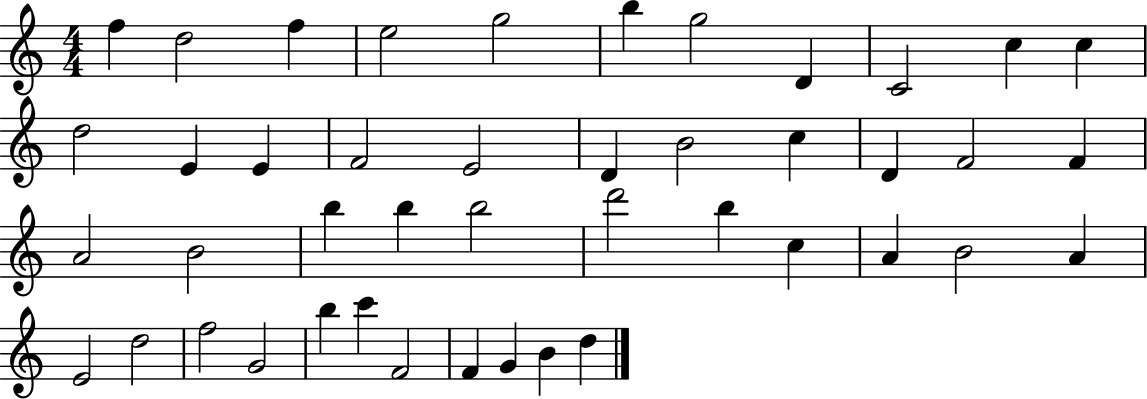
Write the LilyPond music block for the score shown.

{
  \clef treble
  \numericTimeSignature
  \time 4/4
  \key c \major
  f''4 d''2 f''4 | e''2 g''2 | b''4 g''2 d'4 | c'2 c''4 c''4 | \break d''2 e'4 e'4 | f'2 e'2 | d'4 b'2 c''4 | d'4 f'2 f'4 | \break a'2 b'2 | b''4 b''4 b''2 | d'''2 b''4 c''4 | a'4 b'2 a'4 | \break e'2 d''2 | f''2 g'2 | b''4 c'''4 f'2 | f'4 g'4 b'4 d''4 | \break \bar "|."
}